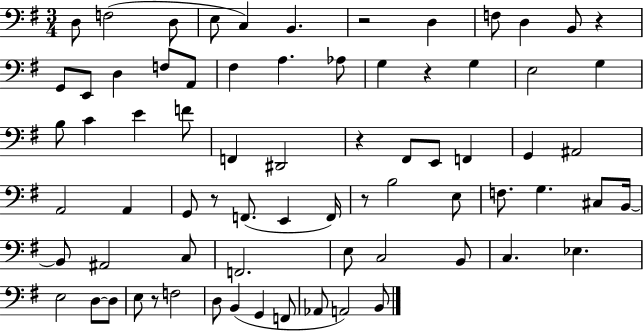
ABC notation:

X:1
T:
M:3/4
L:1/8
K:G clef=bass
D, (=F,4 D, | E, C,2) B,,3 | z4 D,2 | =F, D,2 B,, z2 |
G,, E,, D,2 =F, A,, | F,2 A,3 _A, | G,2 z2 G,2 | E,4 G,2 |
B, C2 E2 =F | =F,,2 ^D,,4 | z2 F,, E,, =F,,2 | G,,2 ^A,,4 |
A,,4 A,,2 | G,, z (=F,,3/2 E,,2 =F,,/2) | z B,4 E, | =F,3/2 G,3 ^C, B,,/2- |
B,, ^A,,4 C, | =F,,6 | E, C,4 B,, | C,3 _E,3 |
E,4 D,- D, | E, z =F,4 | D, (B,,2 G,,2 =F,, | _A,, =A,,4) B,, |]